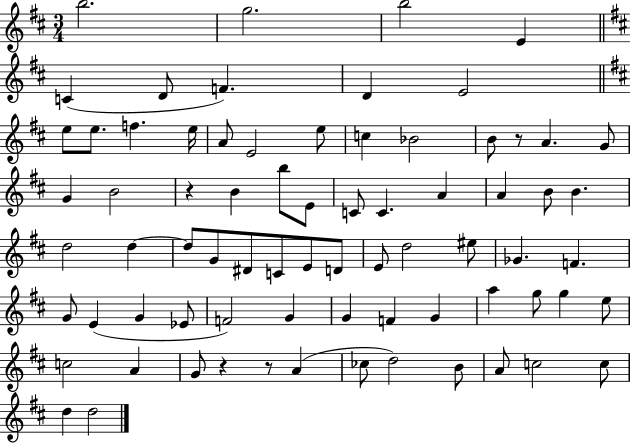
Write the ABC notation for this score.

X:1
T:
M:3/4
L:1/8
K:D
b6 | g6 | b4 E2 ||
K:D
(=C2 D =F3) | D2 E4 ||
K:D
e e3/2 =f3 e/2 | A E4 e | =c2 _B4 | B z A3 G |
G2 B4 | z2 B2 b E | =C =C3 A2 | A2 B B3 |
d4 d2- | d G ^D =C E =D | E d4 ^e | _G3 =F3 |
G (E2 G2 _E | =F4) G2 | G2 =F2 G2 | a2 g g2 e |
=c4 A2 | G z2 z (A2 | _c d4) B | A =c4 =c |
d2 d4 |]